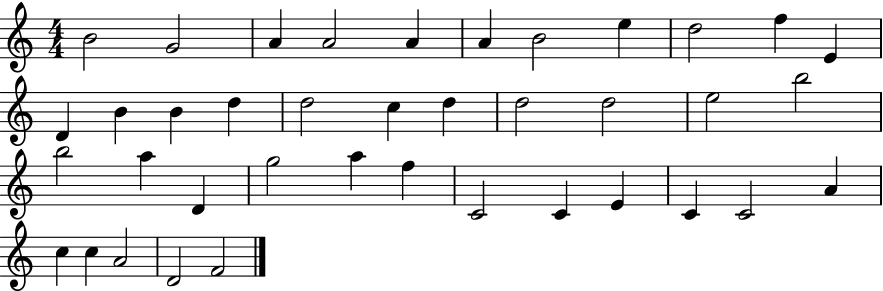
X:1
T:
M:4/4
L:1/8
K:C
B4 G4 | A2 A4 A2 | A2 B4 e2 | d4 f2 E2 |
D2 B2 B2 d2 | d4 c2 d2 | d4 d4 | e4 b4 |
b4 a2 D2 | g4 a2 f2 | C4 C2 E2 | C2 C4 A2 |
c2 c2 A4 | D4 F4 |]